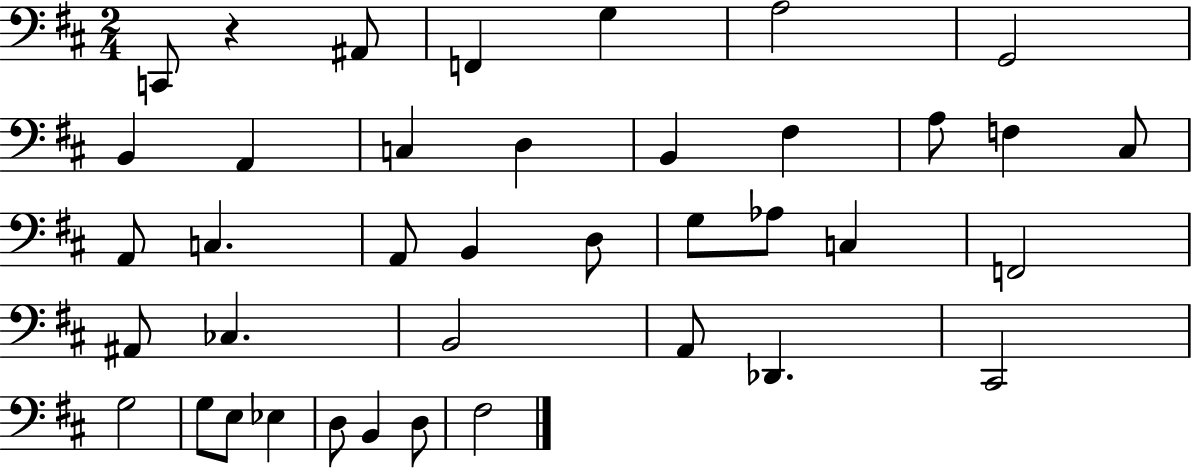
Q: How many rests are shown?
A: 1